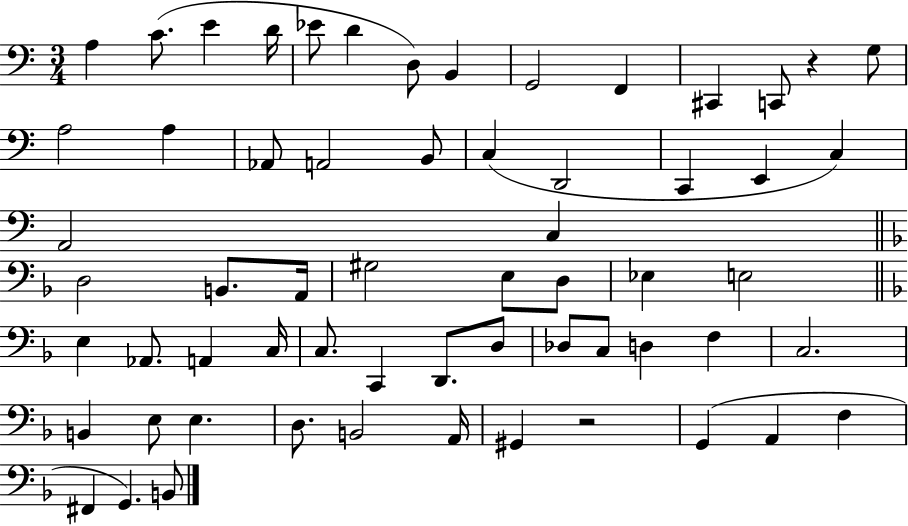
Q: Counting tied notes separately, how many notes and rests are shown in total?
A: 61